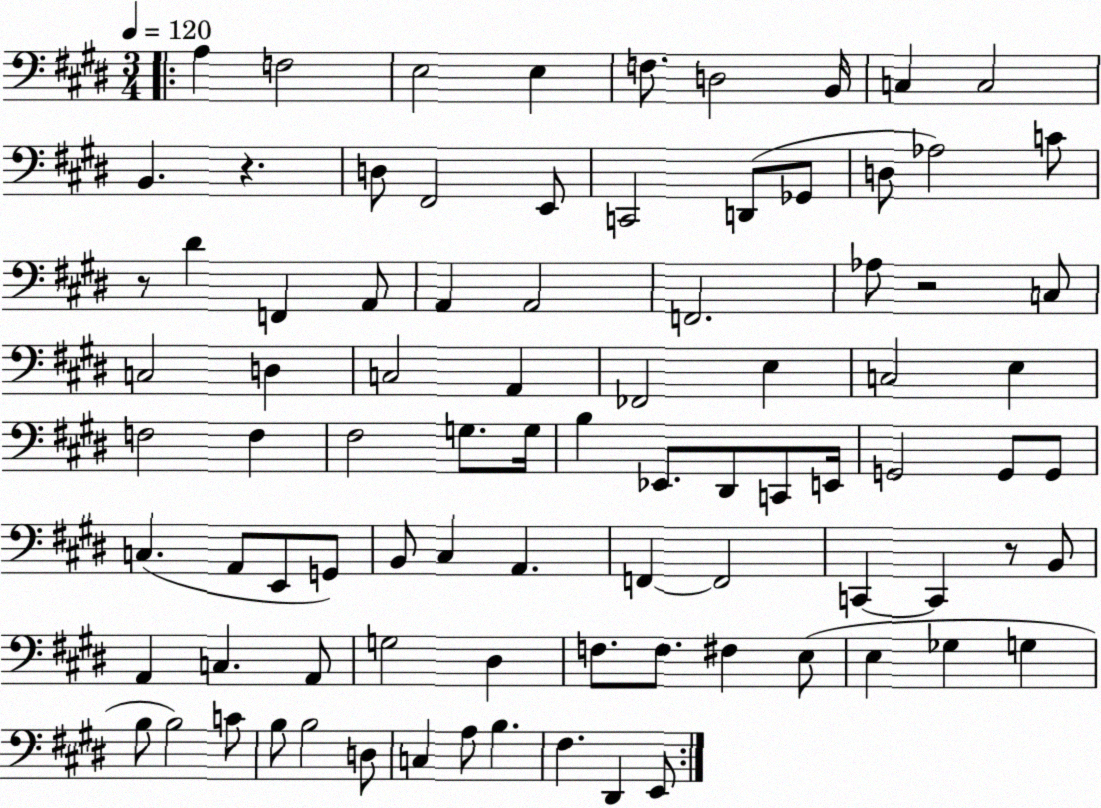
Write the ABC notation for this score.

X:1
T:
M:3/4
L:1/8
Q:1/4=120
K:E clef=bass
|: A,2 =F,4 | E,4 E,2 | =F,3/2 =D,4 B,,/2 | =C,2 =C,4 |
B,,3 z3 | =D, F,,4 E,, | =C,,4 (=D,, _G,, | =D, _A,4) =C |
z D2 =F,,2 A,, | A,,2 A,,4 | =F,,6 | _A, z4 =C, |
=C,4 =D,2 | =C,4 A,,2 | _F,,4 E,2 | =C,4 E,2 |
=F,4 =F,2 | F,4 =G,3/2 =G,/2 | B,2 _E,,3/2 D,, =C,, =E,,/2 | =G,,4 =G,, =G,, |
(=C,3 A,, E,, =G,,) | B,, C,2 A,,3 | =F,,2- =F,,4 | =C,,2- =C,,2 z B,, |
A,,2 =C,3 A,, | =G,4 D,2 | =F,3/2 =F,3/2 ^F,2 (E, | E,2 _G,2 =G,2 |
B, B,4) =C | B, B,4 =D, | =C,2 A, B,3 | F,3 D,,2 E,, :|